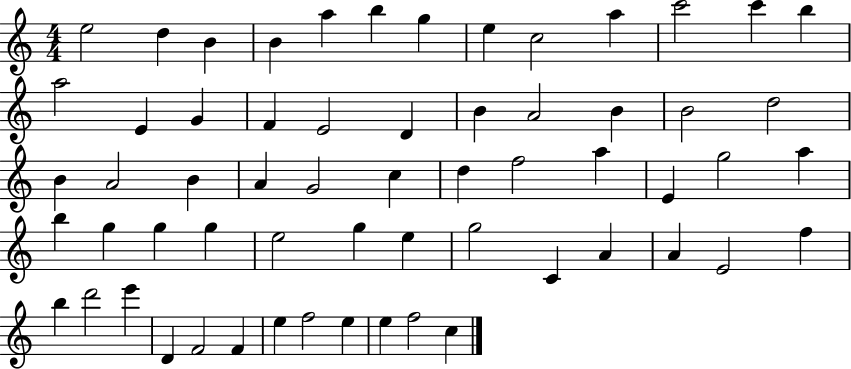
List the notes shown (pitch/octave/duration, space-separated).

E5/h D5/q B4/q B4/q A5/q B5/q G5/q E5/q C5/h A5/q C6/h C6/q B5/q A5/h E4/q G4/q F4/q E4/h D4/q B4/q A4/h B4/q B4/h D5/h B4/q A4/h B4/q A4/q G4/h C5/q D5/q F5/h A5/q E4/q G5/h A5/q B5/q G5/q G5/q G5/q E5/h G5/q E5/q G5/h C4/q A4/q A4/q E4/h F5/q B5/q D6/h E6/q D4/q F4/h F4/q E5/q F5/h E5/q E5/q F5/h C5/q